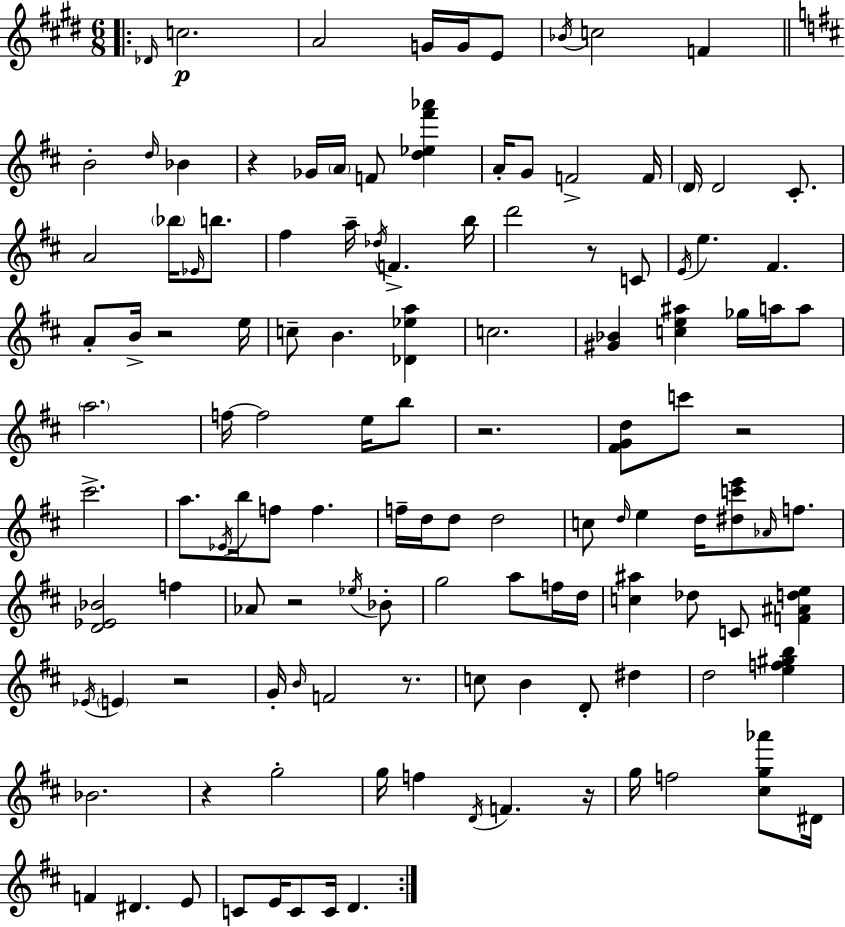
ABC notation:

X:1
T:
M:6/8
L:1/8
K:E
|: {_D/2} !p!=c6 | A4 =G/2 =G/2 E | {/_B/2} =c4 =F2 ||
K:D
.B4 {d/2} _B2 | z2 _G/2 A/2 =F [d_e^f'_a']2 | .A/2 G !accent!=F4 =F/2 | D/2 D4 .C3/2 |
A4 _b/2 {_E/2} =b3/2 | f2 !tenuto!a/2 {/_d/2} !accent!=F3 b/2 | d'4 z =C | {/E/2} e3 F3 |
.A !accent!B/2 z4 e/2 | !tenuto!=c B3 [_D_ea]2 | =c6 | [^G_B]2 [=ce^a]2 _g/2 =a/2 =a |
a6 | =f/2- =f4 e/2 b | z6 | [FGd] =c' z4 |
!accent!c'6 | a3/2 {/_E/2} b/2 =f =f3 | !tenuto!=f/2 d/2 d d4 | =c {d/2} e2 d/2 [^d=c'e'] {_A/2} =f3/2 |
[D_E_B]4 =f2 | _A z4 {/_e/2} ._B | g4 a =f/2 d/2 | [=c^a]2 _d =C [=F^A=de]2 |
{/_E/2} =E2 z4 | .G/2 {B/2} =F4 z3/2 | =c B2 .D ^d2 | d4 [e=f^gb]2 |
_B6 | z2 .g4 | g/2 =f2 {/D/2} =F3 z/2 | g/2 =f4 [cg_a'] ^D/2 |
=F2 ^D3 E | =C E/2 =C =C/2 D3 :|